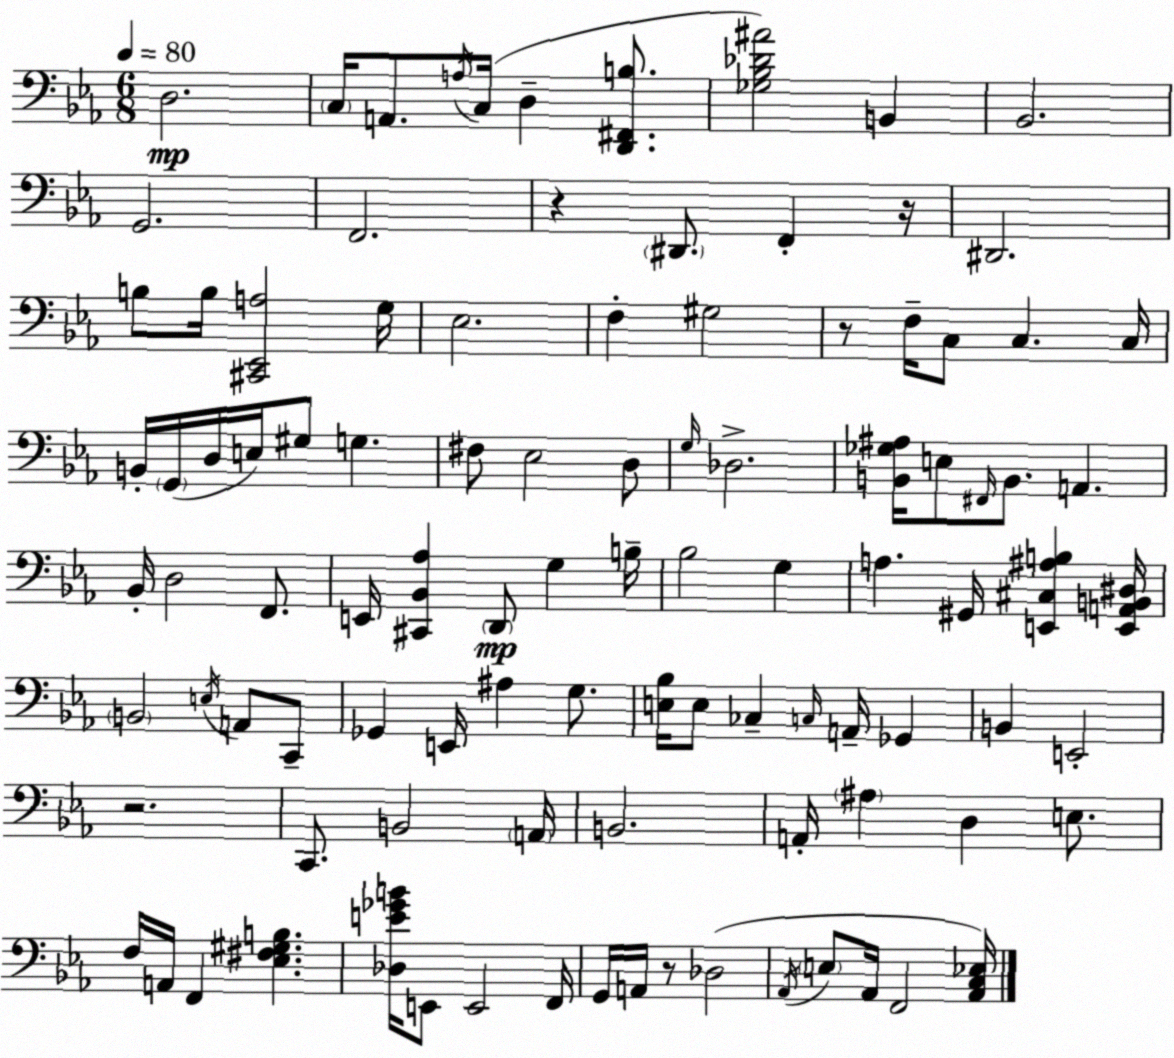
X:1
T:
M:6/8
L:1/8
Q:1/4=80
K:Cm clef=bass
!mp!D,6 | C,/2 =A,,3/2 {/=A,/2} (C,/2 !tenuto!D,2 [D,,^F,,=B,]3/2 | [_G,B,_D^A]4) =B,,2 | B,,6 |
G,,6 | F,,6 | z2 ^D,,3/2 .F,,2 z/2 | ^D,,6 |
=B, =B,/2 [^C,,E,,=A,]4 G,/2 | E,6 | .F,2 ^G,4 | z !tenuto!F,/2 C, C,3 C,/2 |
.=B,,/2 (G,,/2 D,/2 =E,/2) ^G, =G,3 | ^F, E,4 D, | {G,/2} !accent!_D,6 | [=B,,_G,^A,]/2 =E, {^F,,/2} =B,,3/2 =A,,3 |
.B,,/2 D,4 F,,3/2 | =E,,/2 [^C,,B,,A,]2 !mp!D,, G,2 !tenuto!=B,/2 | B,4 G,2 | =A,3 ^G,,/2 [=E,,^C,^A,=B,]2 [=E,,=A,,=B,,^D,]/2 |
=B,,4 {/=E,/2} =A,, !tenuto!C,, | _G,,2 =E,,/2 ^A,2 =G,3/2 | [=E,B,]/2 =E, !tenuto!_C,2 {=C,/2} !tenuto!=A,,/2 _G,,2 | =B,,2 .=E,,4 |
z6 | C,,3/2 =B,,4 =A,,/2 | =B,,6 | .=A,,/2 ^A,2 D,2 =E,3/2 |
F,/2 =A,,/2 F,,2 [E,^F,^G,=B,]3 | [_D,=E_G=B]/2 =E,, =E,,4 F,,/2 | G,,/2 =A,,/2 z (_D,4 | {/A,,/2} =E, A,,/2 F,,4 [A,,C,_E,]/2) |]